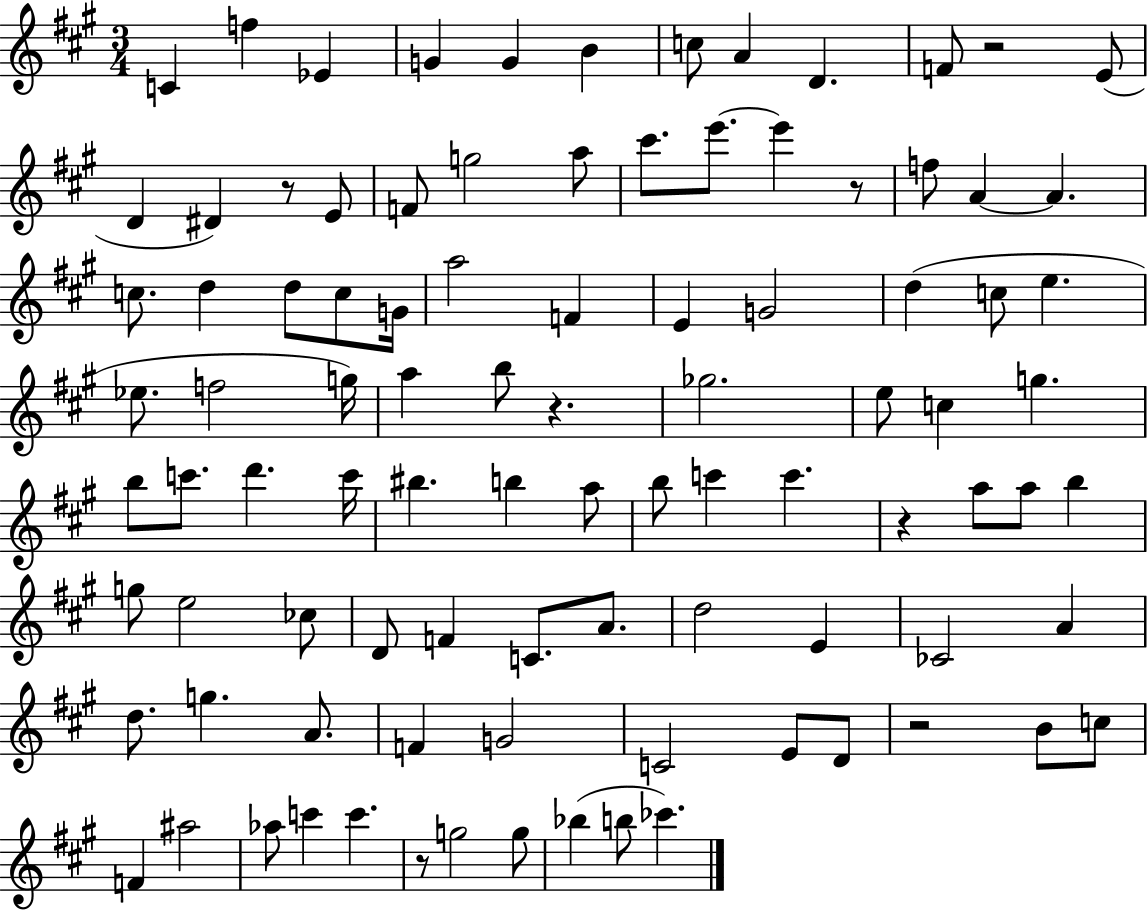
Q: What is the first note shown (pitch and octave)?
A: C4